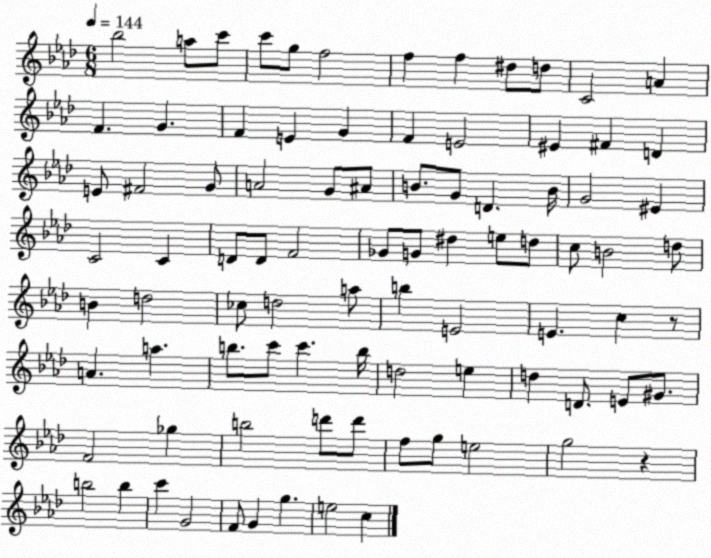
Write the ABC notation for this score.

X:1
T:
M:6/8
L:1/8
Q:1/4=144
K:Ab
b4 =a c' | c' g f4 | f2 f2 ^d =d | C4 =A2 |
F3 G3 | F2 =E2 G2 | F2 =E4 | ^E2 ^F2 =D2 |
=E ^F4 G | =A4 G ^A | =B3/2 G =D3 =B/2 | G4 ^E2 |
C4 C2 | =D =D F4 | _G =G ^d2 =e =d | c =B4 =d |
=B2 =d4 | _c =d4 =a | =b2 =E4 | =E3 c2 z |
=A3 =a3 | =b3/2 c' c'3 =b/2 | =d4 =e2 | =d2 =D3/2 =E ^G3/2 |
F4 _g2 | =b4 =d' =d' | f g =e4 | g4 z2 |
=b4 =b2 | c'2 G4 | F G2 g3 | =e4 c2 |]